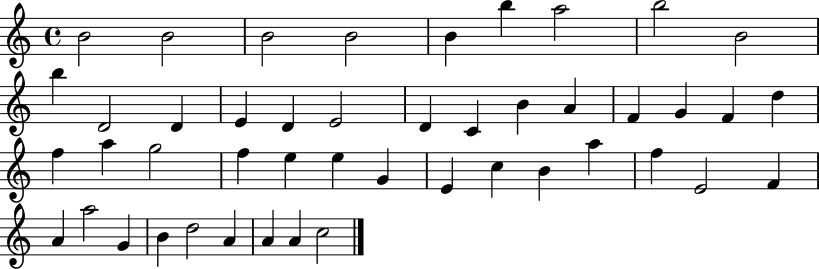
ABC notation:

X:1
T:
M:C
L:1/8
K:C
B4 B4 | B4 B4 | B2 b2 a4 | b4 B4 |
b2 D4 D2 | E2 D2 E4 | D2 C2 B2 A2 | F2 G2 F2 d2 |
f2 a2 g4 | f2 e2 e2 G2 | E2 c2 B2 a2 | f2 E4 F2 |
A2 a4 G2 | B2 d4 A2 | A2 A2 c4 |]